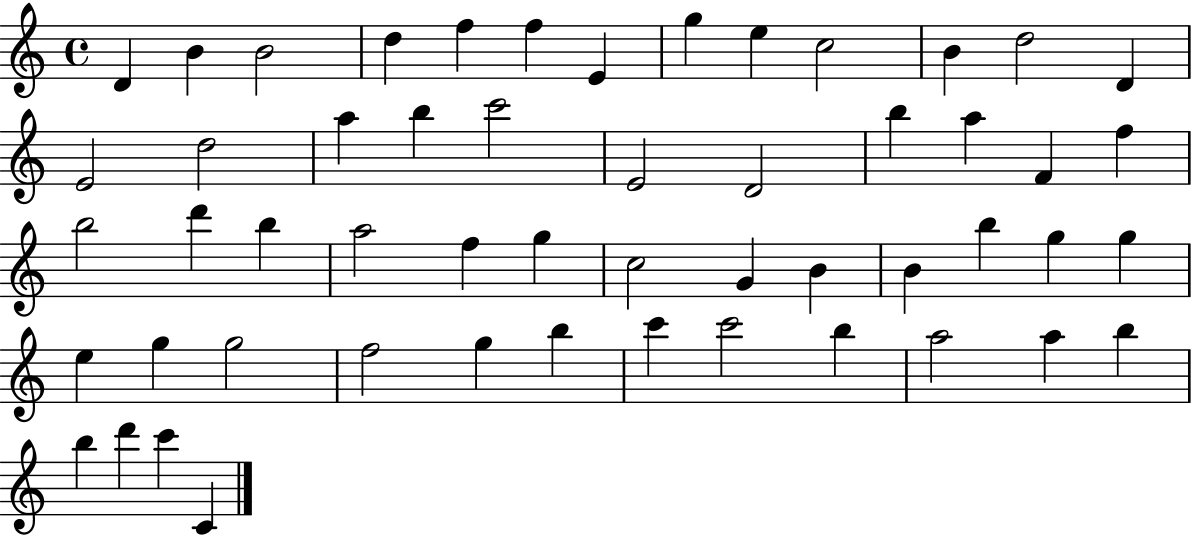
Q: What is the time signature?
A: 4/4